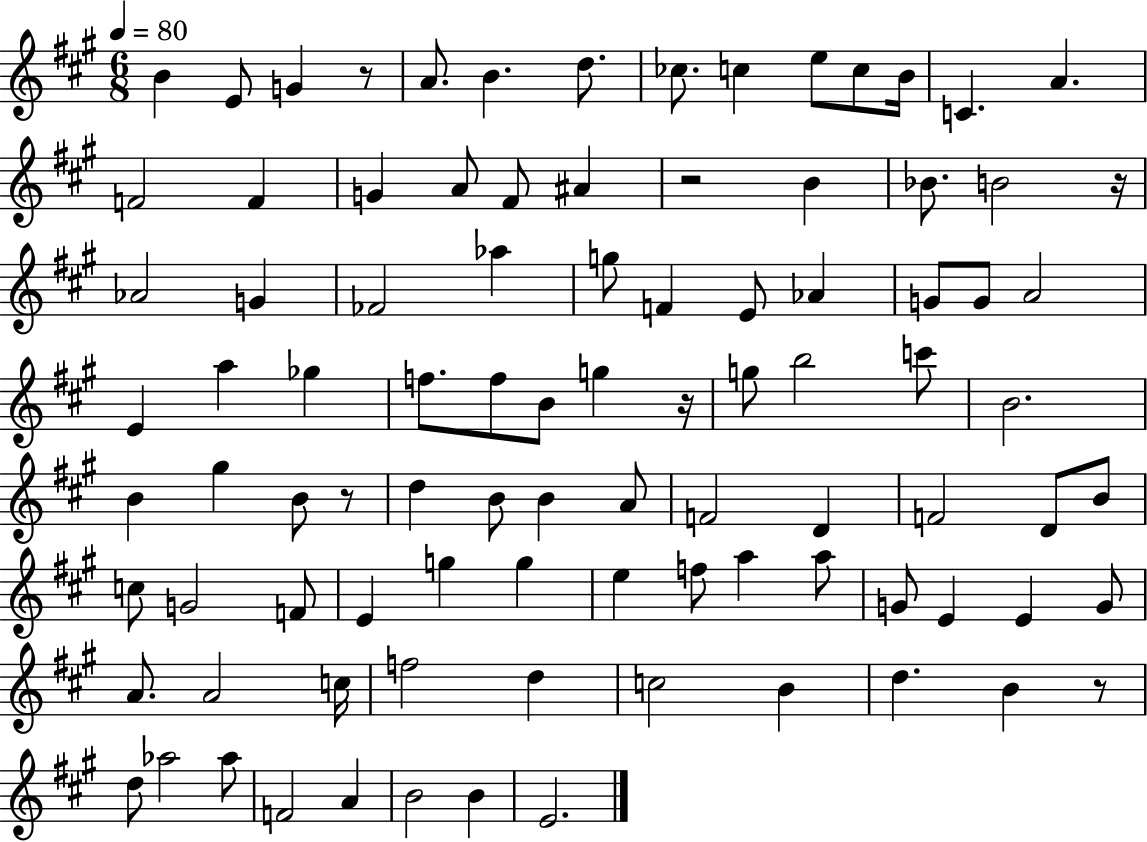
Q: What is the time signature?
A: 6/8